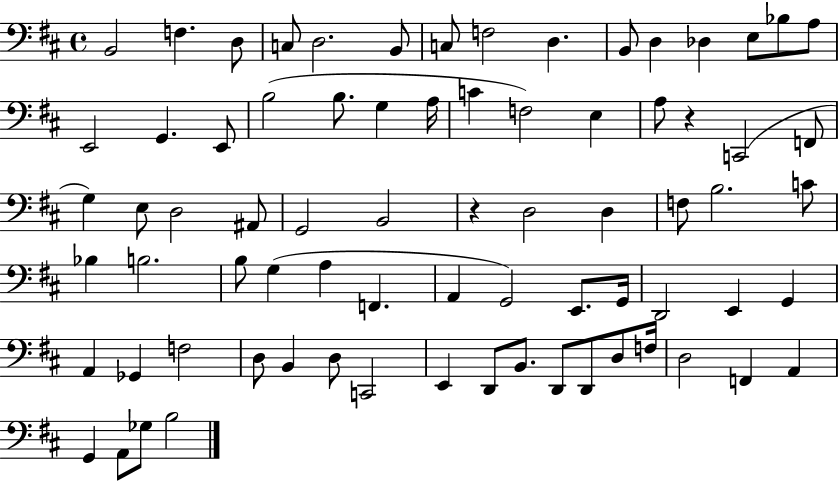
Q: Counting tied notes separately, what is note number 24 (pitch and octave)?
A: F3